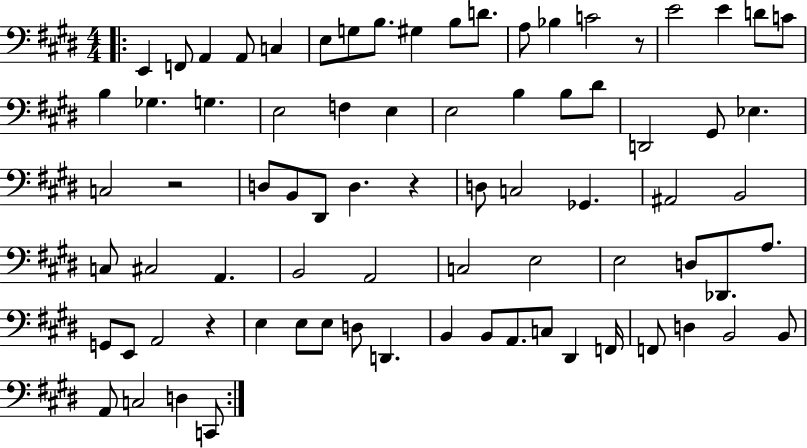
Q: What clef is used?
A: bass